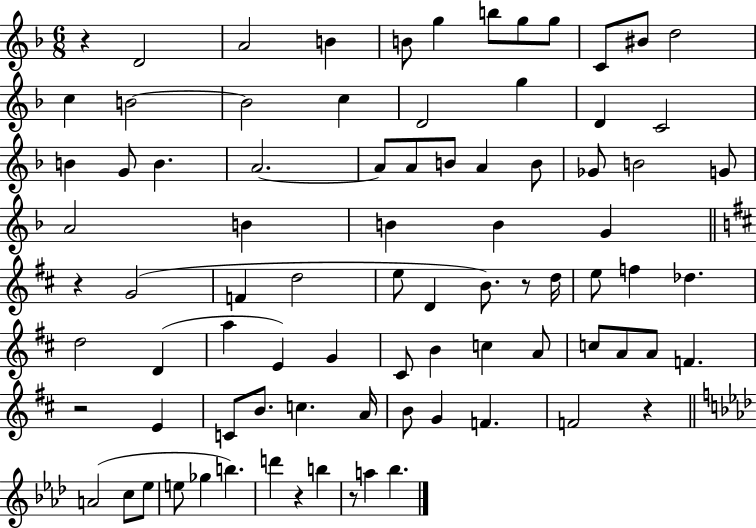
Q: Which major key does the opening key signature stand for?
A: F major